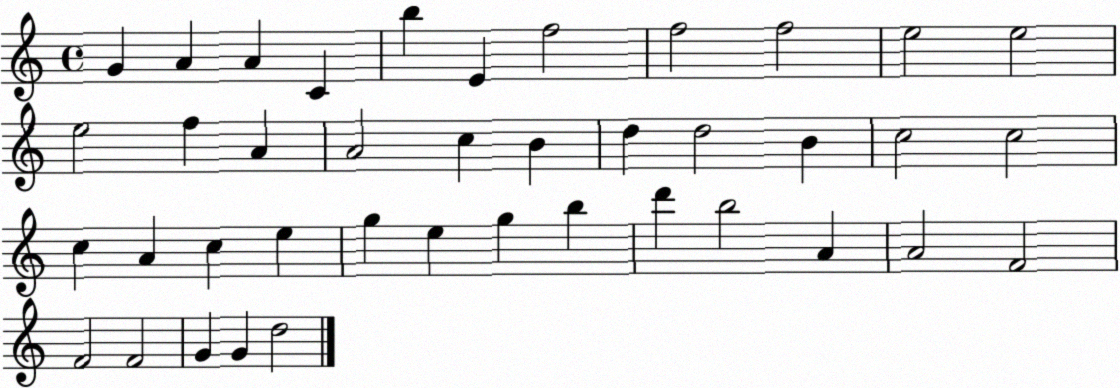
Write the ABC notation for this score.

X:1
T:
M:C
L:1/8
K:C
G2 A2 A2 C2 | b2 E2 f4 | f4 f4 | e4 e4 |
e4 f2 A2 | A4 c2 B2 | d2 d4 B2 | c4 c4 |
c2 A2 c2 e2 | g2 e2 g2 b2 | d'2 b4 A2 | A4 F4 |
F4 F4 | G2 G2 d4 |]